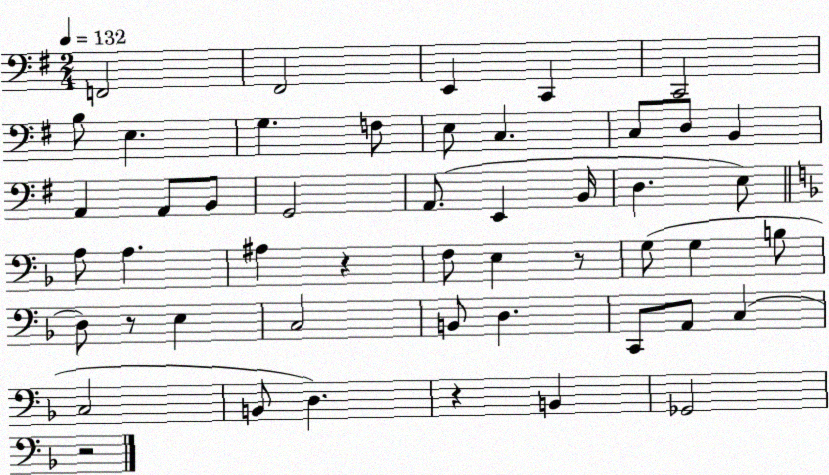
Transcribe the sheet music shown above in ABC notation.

X:1
T:
M:2/4
L:1/8
Q:1/4=132
K:G clef=bass
=F,,4 | F,,4 | E,,2 C,,2 | C,,4 |
B, E,3 | G,3 =F, | E, C,3 | C, D, B,,2 |
A,,2 A,, B,, | G,,4 | (A,,3/2 E,,2 B,,/2 | D,3 E,) ||
K:Dm clef=bass
A, A,3 | ^A,2 z2 | F, E,2 z | (G, G,2 =B, |
D,) z E,2 | C,4 | =B,, D,3 | C,, A,, (C,2 |
C,4 | =B,, D,3) | z2 =B,,2 | _G,,4 |
z4 |]